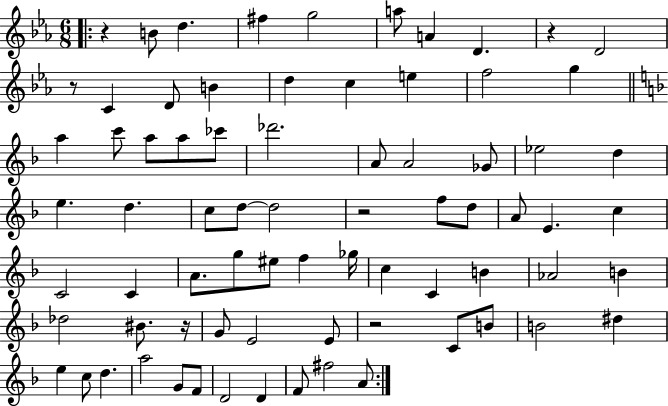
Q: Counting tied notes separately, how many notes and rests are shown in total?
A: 75